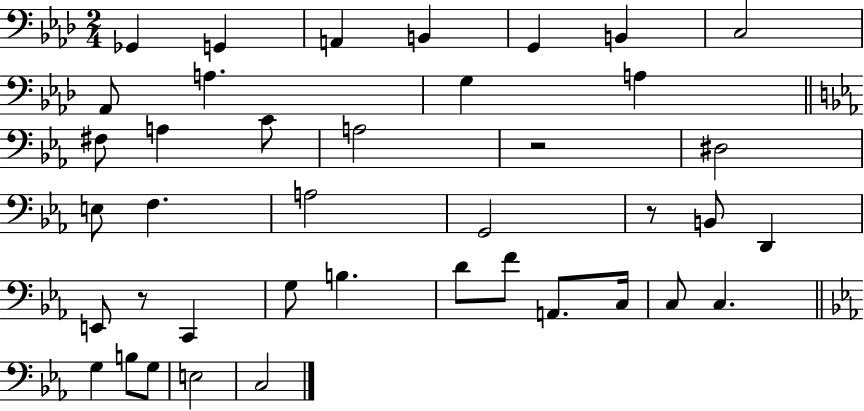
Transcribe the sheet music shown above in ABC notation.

X:1
T:
M:2/4
L:1/8
K:Ab clef=bass
_G,,2 =G,,2 | =A,,2 =B,,2 | G,,2 =B,,2 | C,4 |
A,, =A,3 | G,2 =A,2 ||
K:Eb clef=bass
^F, =A,2 C | =A,4 | z4 | ^D,4 |
=E, F,3 | =A,4 | G,,4 | z =B,, D,,2 |
=E,, z C,,2 | G, =B,3 | D F =A,,3/2 C,/2 | C, C,3 ||
K:Eb clef=bass
G,2 =B, G, | =E,4 | C,4 |]